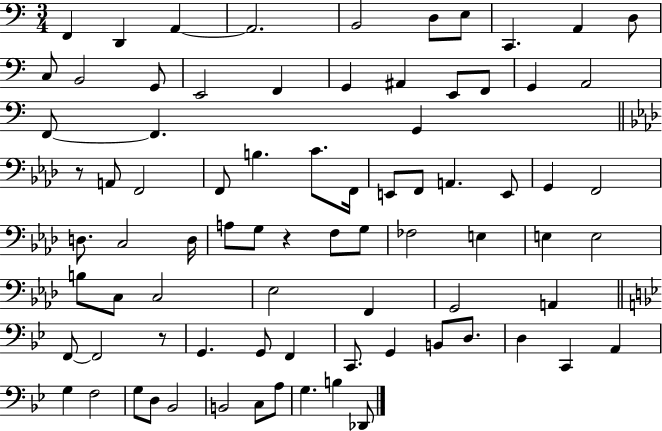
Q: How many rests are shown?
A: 3